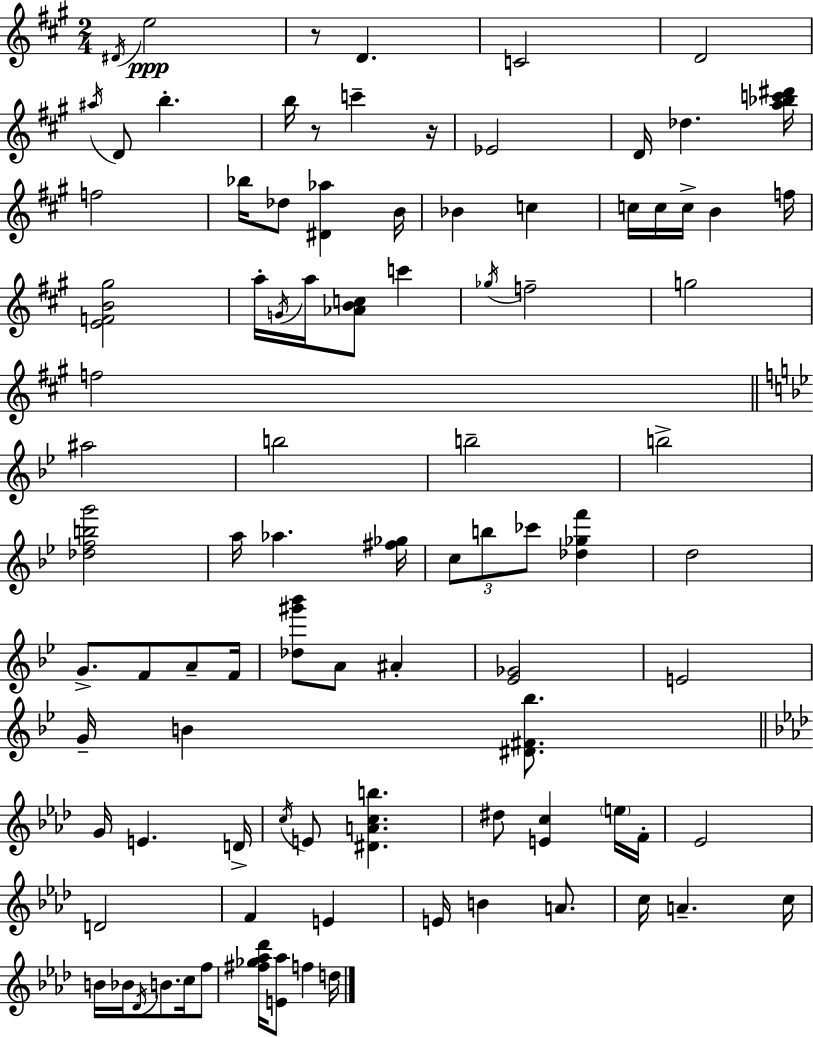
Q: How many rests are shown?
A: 3